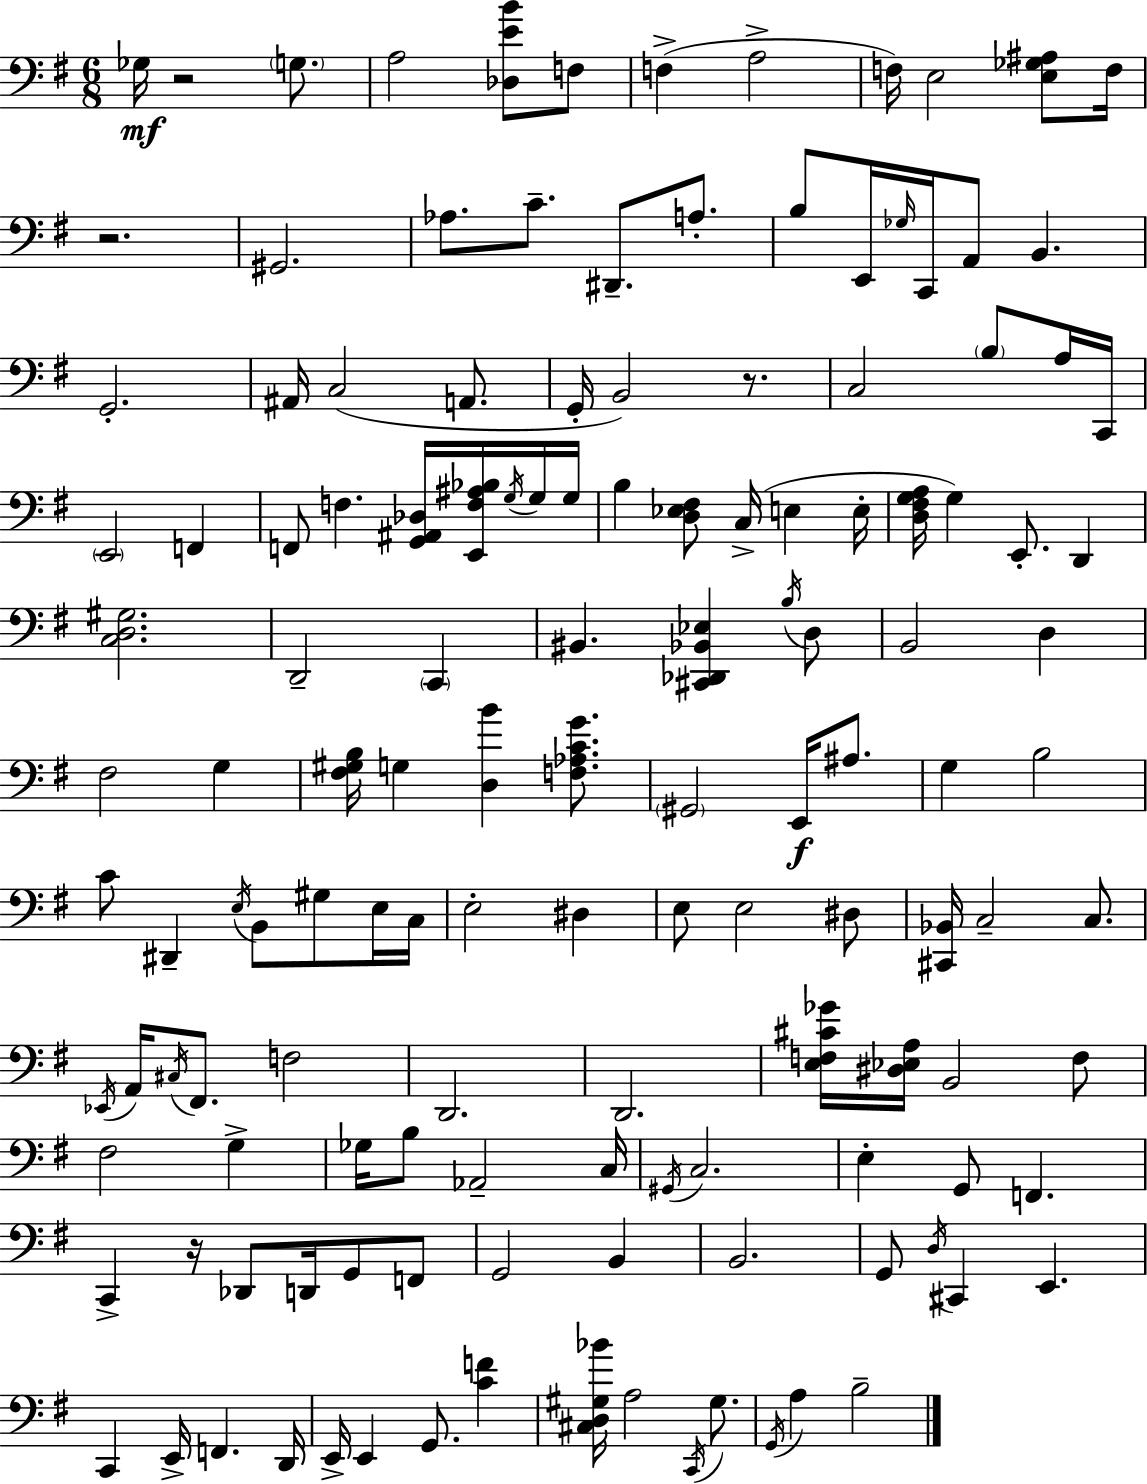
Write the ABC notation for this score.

X:1
T:
M:6/8
L:1/8
K:Em clef=bass
!mf!_G,/2 z4 =G,3/2 | A,4 [_D,EB] =F, | (!accent!=F,2 !accent!A,4 | =F,/2) E,4 [E,_G,^A,] =F,/2 |
z6 | ^G,,6 | _A,3/2 !tenuto!C3/2 !tenuto!^D,,3/2 .=A,3/2 | B, E,,/2 {_G,/2} C,,/2 A,, B,,3 |
.G,,6 | ^A,,/2 (C,4 =A,,3/2 | .G,,/2 B,,4) z3/2 | C,4 B, A,/2 C,,/2 |
E,,4 =F,,2 | =F,, =F,3 [G,,^A,,_D,]/2 [E,,=F,^A,_B,]/2 {/G,/2} G,/2 G,/2 | B,2 [D,_E,F,] (!accent!C,/2 =E,2 .=E,/2 | [D,F,G,A,]/2 G,2) .E,,3/2 D,,2 |
[C,D,^G,]6 | !tenuto!D,,4 C,,2 | ^B,,3 [^C,,_D,,_B,,_E,]2 {/=B,/2} =D, | B,,4 D,2 |
F,4 G,2 | [F,^G,B,]/2 =G,2 [D,B]2 [=F,_A,C=G]3/2 | ^G,,4 !f!E,,/2 ^A,3/2 | G,2 B,4 |
C !tenuto!^D,,2 {/E,/2} B,, ^G, E,/2 C,/2 | .E,4 ^D,2 | E, E,4 ^D, | [^C,,_B,,]/2 !tenuto!=C,4 =C,3/2 |
{/_E,,/2} A,,/2 {/^C,/2} F,,3/2 =F,4 | D,,6 | D,,6 | [E,=F,^C_G]/2 [^D,_E,A,]/2 B,,4 =F, |
F,4 !accent!G,2 | _G,/2 B, !tenuto!_A,,4 C,/2 | {/^G,,/2} C,6 | .E,2 G,, =F,,3 |
!accent!C,,2 z/2 _D,, =D,,/2 G,, =F,, | G,,4 B,,2 | B,,6 | G,, {/D,/2} ^C,,2 E,,3 |
C,,2 !accent!E,,/2 =F,,3 D,,/2 | !accent!E,,/2 E,,2 G,,3/2 [C=F]2 | [^C,D,^G,_B]/2 A,4 {/=C,,/2} ^G,3/2 | {/G,,/2} A,2 !tenuto!B,4 |]